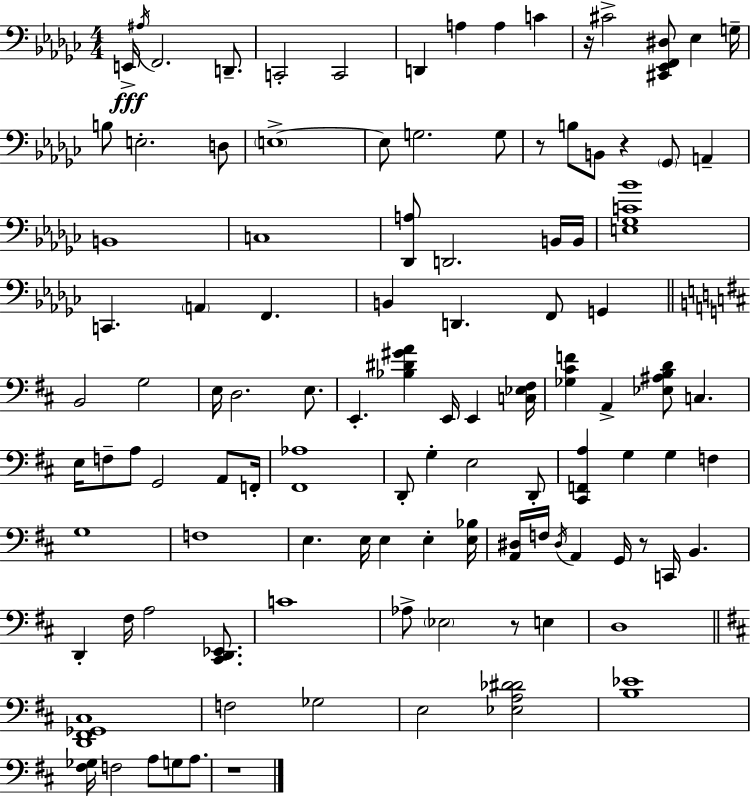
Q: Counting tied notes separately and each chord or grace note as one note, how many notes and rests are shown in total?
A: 108